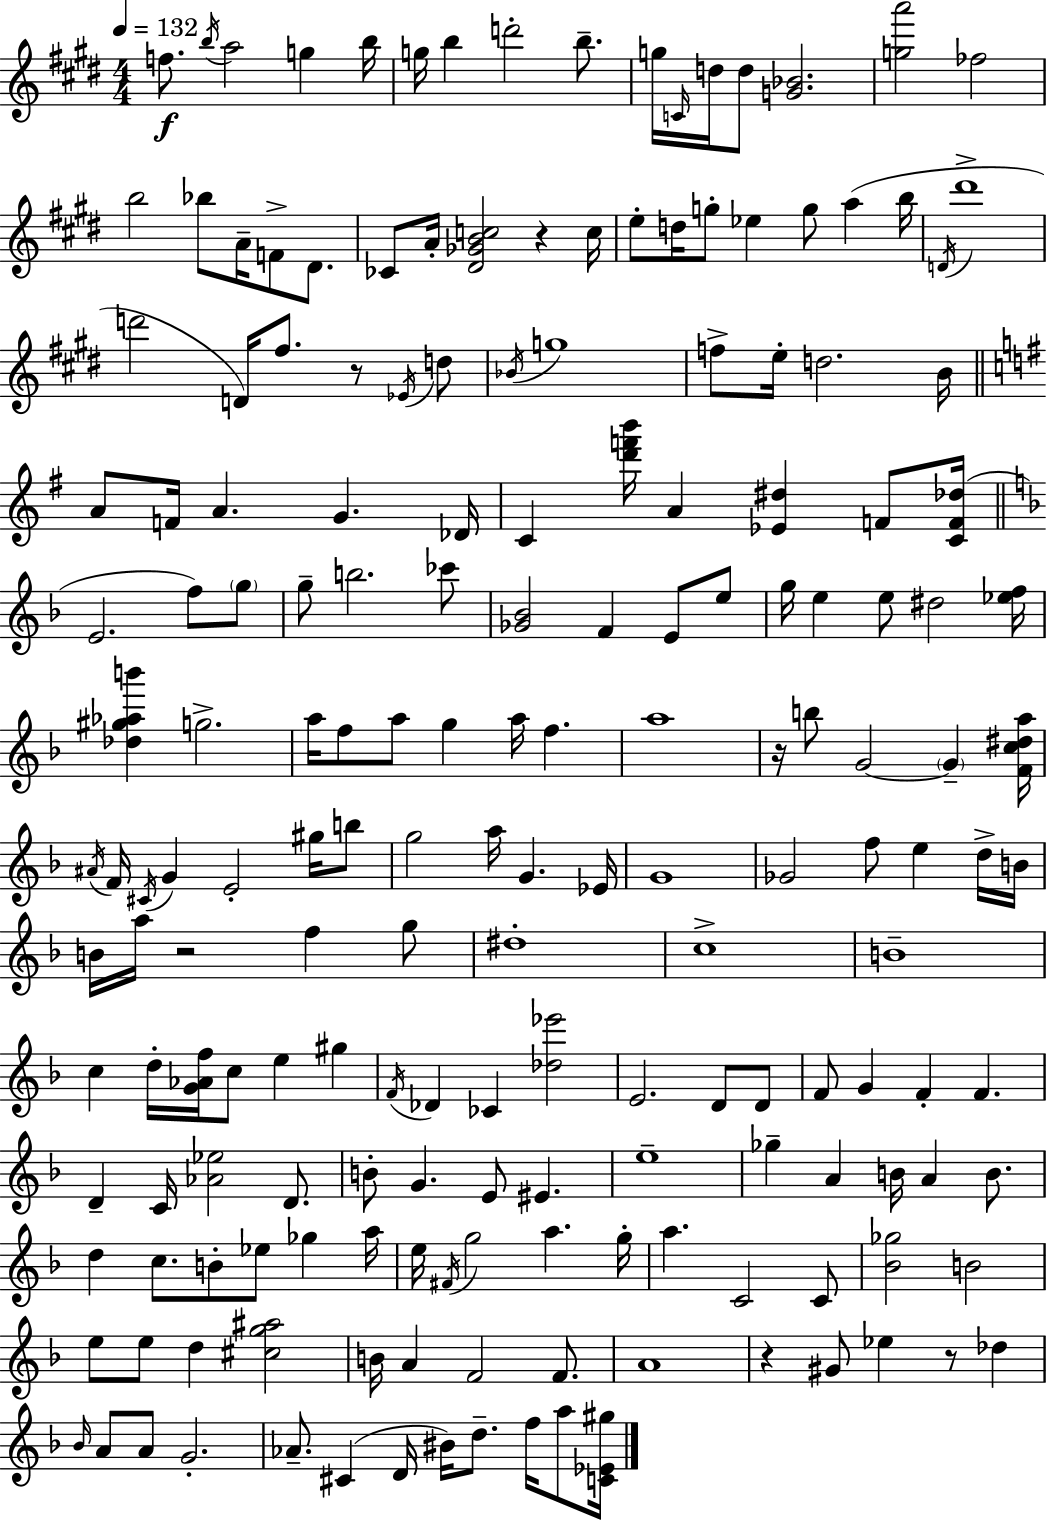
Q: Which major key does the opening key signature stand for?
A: E major